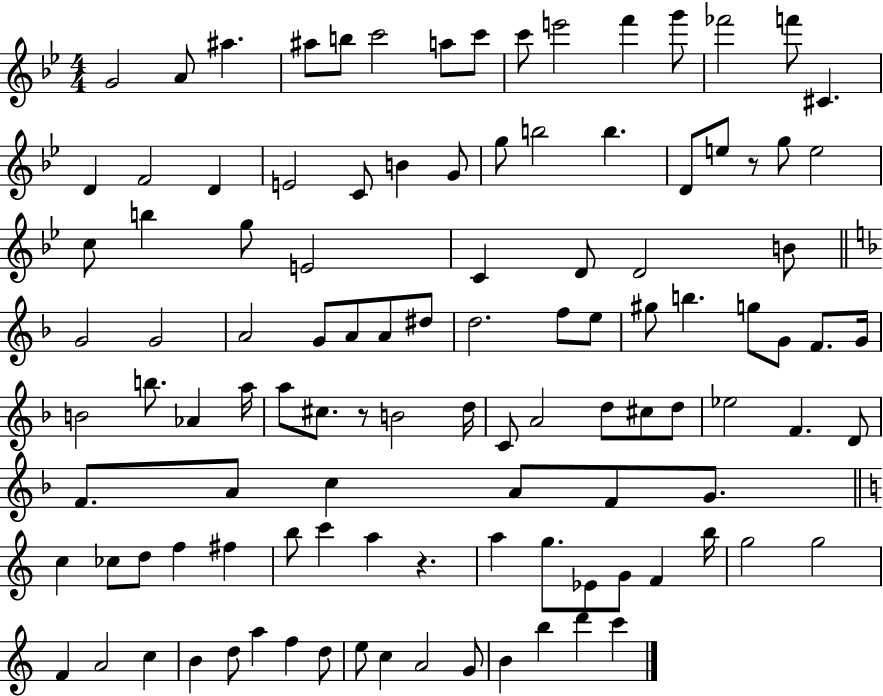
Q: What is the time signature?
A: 4/4